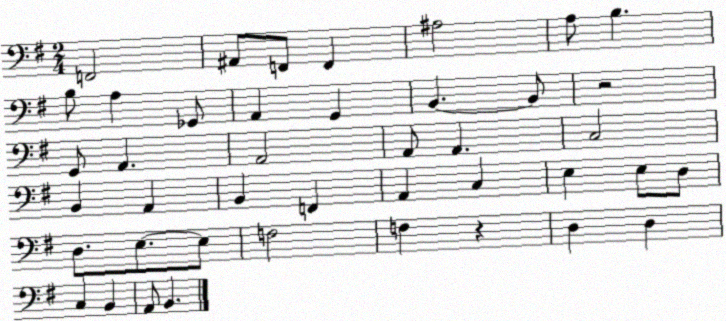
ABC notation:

X:1
T:
M:2/4
L:1/8
K:G clef=bass
=F,,4 | ^A,, =F,, =F,,2 | ^A,4 | A, B,3 |
B, A,2 _G,, | A,,2 G,,2 | B,,3- B,, | z4 |
G,, A,,3 | A,,4 | A,, A,,3 | C,4 |
B,,2 A,,2 | B,,2 =F,,2 | A,,2 C,2 | E,2 E, D, |
D,3/2 E,3/2- E, | =F,4 | =F,2 z2 | D,2 D,2 |
C,2 B,,2 | A,, B,,3 |]